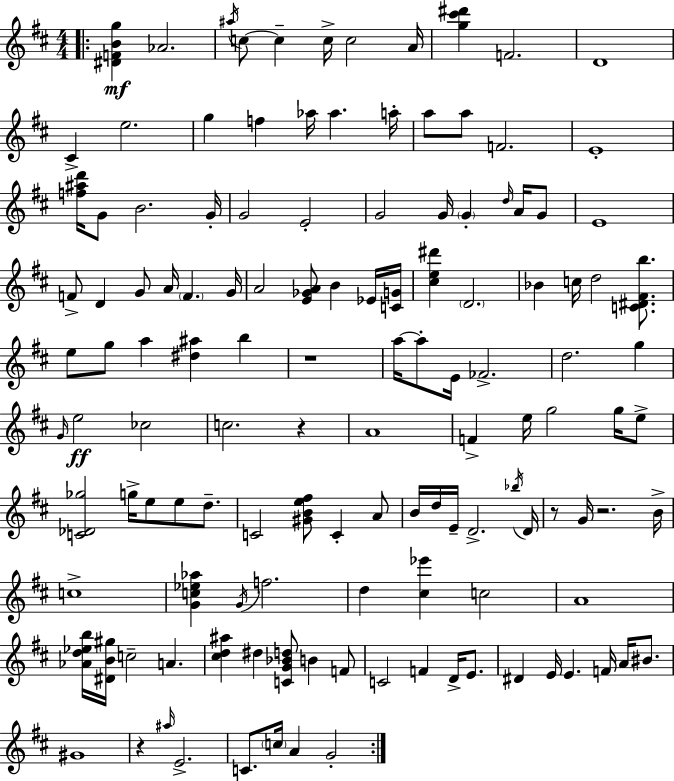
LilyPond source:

{
  \clef treble
  \numericTimeSignature
  \time 4/4
  \key d \major
  \repeat volta 2 { \bar ".|:" <dis' f' b' g''>4\mf aes'2. | \acciaccatura { ais''16 } c''8~ c''4-- c''16-> c''2 a'16 | <g'' cis''' dis'''>4 f'2. | d'1 | \break cis'4-> e''2. | g''4 f''4 aes''16 aes''4. a''16-. | a''8 a''8 f'2. | e'1-. | \break <f'' ais'' d'''>16 g'8 b'2. g'16-. | g'2 e'2-. | g'2 g'16 \parenthesize g'4-. \grace { d''16 } a'16 g'8 | e'1 | \break f'8-> d'4 g'8 a'16 \parenthesize f'4. g'16 | a'2 <e' ges' a'>8 b'4 ees'16 <c' g'>16 | <cis'' e'' dis'''>4 \parenthesize d'2. | bes'4 c''16 d''2 <c' dis' fis' b''>8. | \break e''8 g''8 a''4 <dis'' ais''>4 b''4 | r1 | a''16~ a''8-. e'16 fes'2.-> | d''2. g''4 | \break \grace { g'16 }\ff e''2 ces''2 | c''2. r4 | a'1 | f'4-> e''16 g''2 g''16 e''8-> | \break <c' des' ges''>2 g''16-> e''8 e''8 d''8.-- | c'2 <gis' b' e'' fis''>8 c'4-. a'8 | b'16 d''16 e'16-- d'2.-> \acciaccatura { bes''16 } d'16 | r8 g'16 r2. b'16-> | \break c''1-> | <g' c'' ees'' aes''>4 \acciaccatura { g'16 } f''2. | d''4 <cis'' ees'''>4 c''2 | a'1 | \break <aes' d'' ees'' b''>16 <dis' b' gis''>16 c''2-- a'4. | <cis'' d'' ais''>4 dis''4 <c' g' bes' d''>8 b'4 f'8 | c'2 f'4 d'16-> e'8. | dis'4 e'16 e'4. f'16 a'16 bis'8. | \break gis'1 | r4 \grace { ais''16 } e'2.-> | c'8. \parenthesize c''16 a'4 g'2-. | }
}